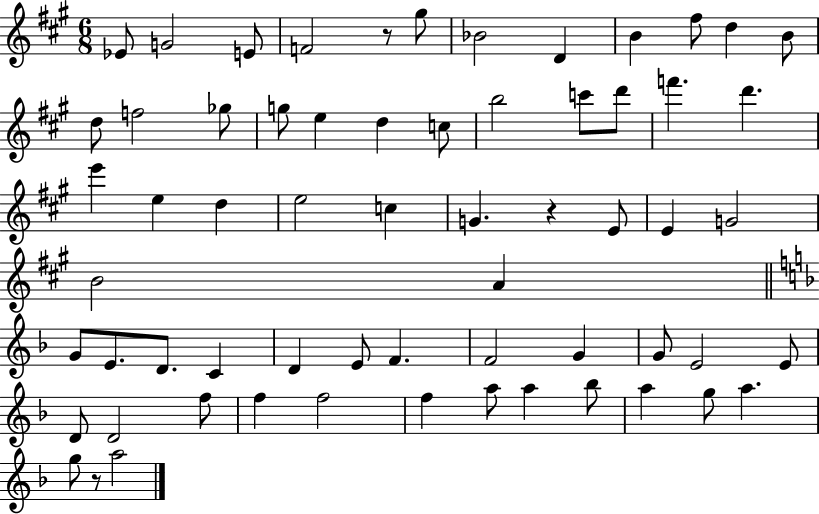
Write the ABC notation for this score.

X:1
T:
M:6/8
L:1/8
K:A
_E =G4 =E | =F4 z g | _B4 D2 | B2 f d2 B |
d =f4 _g | =g e2 d2 =c | b4 =c' d' | =f'3 d'3 |
e'2 e2 d2 | e4 =c2 | =G3 z2 E | E2 =G4 |
B4 A2 ||
K:Dm
G E3/2 D3/2 C2 | D2 E F3 | F4 G2 | G E4 E |
D D4 f | f2 f4 | f2 a a2 b | a2 g a3 |
g z a4 |]